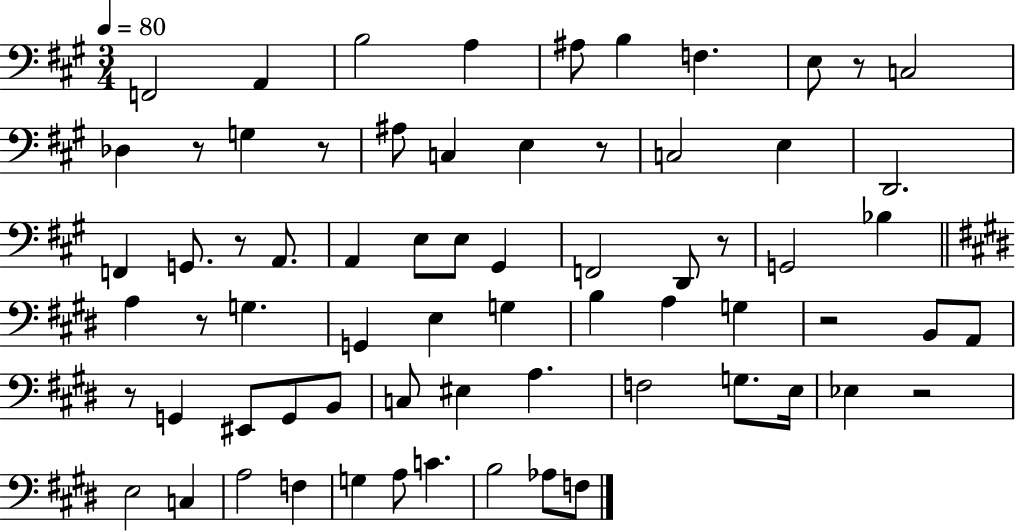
X:1
T:
M:3/4
L:1/8
Q:1/4=80
K:A clef=bass
=F,,4 A,,2 | B,4 A,2 | ^A, B,2 =F,3 | E, z =C,4 |
_D,2 z =G,2 z | ^A, =C,2 E,2 z | =C,4 E,2 | D,,6 |
=F,,2 =G,,3/2 z A,,3/2 | A,,2 E, E, G,,2 | =F,,4 D,, z | =G,,4 _B,2 ||
K:E clef=bass
A,2 z =G,3 | =G,,2 E,2 =G,2 | B,2 A,2 =G,2 | z4 B,, A,, |
z =G,,2 ^E,, =G,, B,, | =C, ^E,2 A,3 | =F,4 =G,3/2 E,/2 | _E,2 z4 |
E,4 =C,2 | A,4 =F,2 | =G,2 A, =C3 | B,4 _A, =F, |]